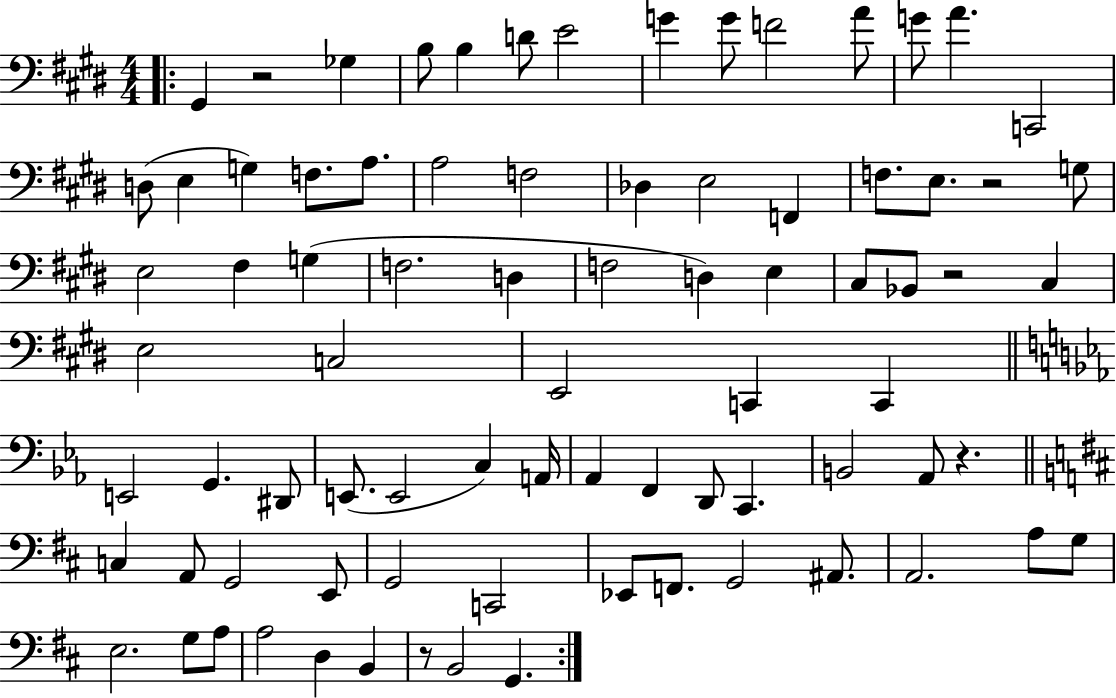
{
  \clef bass
  \numericTimeSignature
  \time 4/4
  \key e \major
  \repeat volta 2 { \bar ".|:" gis,4 r2 ges4 | b8 b4 d'8 e'2 | g'4 g'8 f'2 a'8 | g'8 a'4. c,2 | \break d8( e4 g4) f8. a8. | a2 f2 | des4 e2 f,4 | f8. e8. r2 g8 | \break e2 fis4 g4( | f2. d4 | f2 d4) e4 | cis8 bes,8 r2 cis4 | \break e2 c2 | e,2 c,4 c,4 | \bar "||" \break \key c \minor e,2 g,4. dis,8 | e,8.( e,2 c4) a,16 | aes,4 f,4 d,8 c,4. | b,2 aes,8 r4. | \break \bar "||" \break \key b \minor c4 a,8 g,2 e,8 | g,2 c,2 | ees,8 f,8. g,2 ais,8. | a,2. a8 g8 | \break e2. g8 a8 | a2 d4 b,4 | r8 b,2 g,4. | }
}